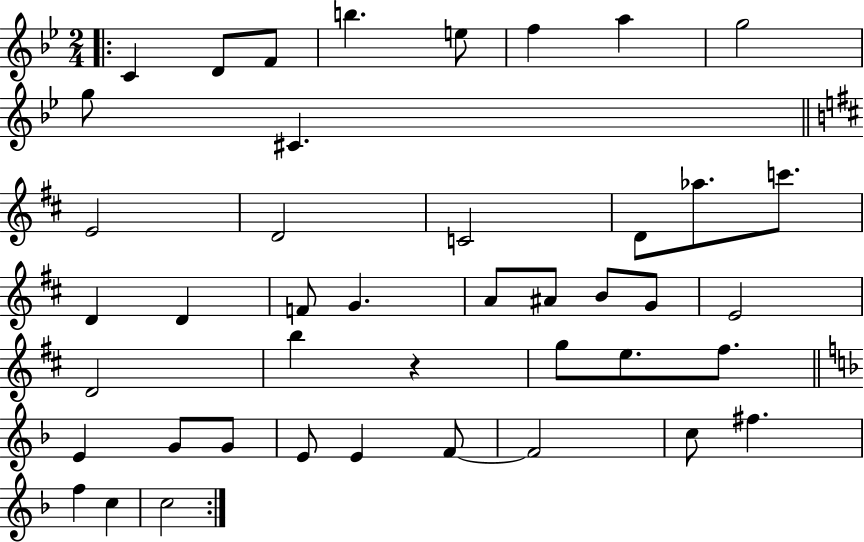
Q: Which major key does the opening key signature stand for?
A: Bb major